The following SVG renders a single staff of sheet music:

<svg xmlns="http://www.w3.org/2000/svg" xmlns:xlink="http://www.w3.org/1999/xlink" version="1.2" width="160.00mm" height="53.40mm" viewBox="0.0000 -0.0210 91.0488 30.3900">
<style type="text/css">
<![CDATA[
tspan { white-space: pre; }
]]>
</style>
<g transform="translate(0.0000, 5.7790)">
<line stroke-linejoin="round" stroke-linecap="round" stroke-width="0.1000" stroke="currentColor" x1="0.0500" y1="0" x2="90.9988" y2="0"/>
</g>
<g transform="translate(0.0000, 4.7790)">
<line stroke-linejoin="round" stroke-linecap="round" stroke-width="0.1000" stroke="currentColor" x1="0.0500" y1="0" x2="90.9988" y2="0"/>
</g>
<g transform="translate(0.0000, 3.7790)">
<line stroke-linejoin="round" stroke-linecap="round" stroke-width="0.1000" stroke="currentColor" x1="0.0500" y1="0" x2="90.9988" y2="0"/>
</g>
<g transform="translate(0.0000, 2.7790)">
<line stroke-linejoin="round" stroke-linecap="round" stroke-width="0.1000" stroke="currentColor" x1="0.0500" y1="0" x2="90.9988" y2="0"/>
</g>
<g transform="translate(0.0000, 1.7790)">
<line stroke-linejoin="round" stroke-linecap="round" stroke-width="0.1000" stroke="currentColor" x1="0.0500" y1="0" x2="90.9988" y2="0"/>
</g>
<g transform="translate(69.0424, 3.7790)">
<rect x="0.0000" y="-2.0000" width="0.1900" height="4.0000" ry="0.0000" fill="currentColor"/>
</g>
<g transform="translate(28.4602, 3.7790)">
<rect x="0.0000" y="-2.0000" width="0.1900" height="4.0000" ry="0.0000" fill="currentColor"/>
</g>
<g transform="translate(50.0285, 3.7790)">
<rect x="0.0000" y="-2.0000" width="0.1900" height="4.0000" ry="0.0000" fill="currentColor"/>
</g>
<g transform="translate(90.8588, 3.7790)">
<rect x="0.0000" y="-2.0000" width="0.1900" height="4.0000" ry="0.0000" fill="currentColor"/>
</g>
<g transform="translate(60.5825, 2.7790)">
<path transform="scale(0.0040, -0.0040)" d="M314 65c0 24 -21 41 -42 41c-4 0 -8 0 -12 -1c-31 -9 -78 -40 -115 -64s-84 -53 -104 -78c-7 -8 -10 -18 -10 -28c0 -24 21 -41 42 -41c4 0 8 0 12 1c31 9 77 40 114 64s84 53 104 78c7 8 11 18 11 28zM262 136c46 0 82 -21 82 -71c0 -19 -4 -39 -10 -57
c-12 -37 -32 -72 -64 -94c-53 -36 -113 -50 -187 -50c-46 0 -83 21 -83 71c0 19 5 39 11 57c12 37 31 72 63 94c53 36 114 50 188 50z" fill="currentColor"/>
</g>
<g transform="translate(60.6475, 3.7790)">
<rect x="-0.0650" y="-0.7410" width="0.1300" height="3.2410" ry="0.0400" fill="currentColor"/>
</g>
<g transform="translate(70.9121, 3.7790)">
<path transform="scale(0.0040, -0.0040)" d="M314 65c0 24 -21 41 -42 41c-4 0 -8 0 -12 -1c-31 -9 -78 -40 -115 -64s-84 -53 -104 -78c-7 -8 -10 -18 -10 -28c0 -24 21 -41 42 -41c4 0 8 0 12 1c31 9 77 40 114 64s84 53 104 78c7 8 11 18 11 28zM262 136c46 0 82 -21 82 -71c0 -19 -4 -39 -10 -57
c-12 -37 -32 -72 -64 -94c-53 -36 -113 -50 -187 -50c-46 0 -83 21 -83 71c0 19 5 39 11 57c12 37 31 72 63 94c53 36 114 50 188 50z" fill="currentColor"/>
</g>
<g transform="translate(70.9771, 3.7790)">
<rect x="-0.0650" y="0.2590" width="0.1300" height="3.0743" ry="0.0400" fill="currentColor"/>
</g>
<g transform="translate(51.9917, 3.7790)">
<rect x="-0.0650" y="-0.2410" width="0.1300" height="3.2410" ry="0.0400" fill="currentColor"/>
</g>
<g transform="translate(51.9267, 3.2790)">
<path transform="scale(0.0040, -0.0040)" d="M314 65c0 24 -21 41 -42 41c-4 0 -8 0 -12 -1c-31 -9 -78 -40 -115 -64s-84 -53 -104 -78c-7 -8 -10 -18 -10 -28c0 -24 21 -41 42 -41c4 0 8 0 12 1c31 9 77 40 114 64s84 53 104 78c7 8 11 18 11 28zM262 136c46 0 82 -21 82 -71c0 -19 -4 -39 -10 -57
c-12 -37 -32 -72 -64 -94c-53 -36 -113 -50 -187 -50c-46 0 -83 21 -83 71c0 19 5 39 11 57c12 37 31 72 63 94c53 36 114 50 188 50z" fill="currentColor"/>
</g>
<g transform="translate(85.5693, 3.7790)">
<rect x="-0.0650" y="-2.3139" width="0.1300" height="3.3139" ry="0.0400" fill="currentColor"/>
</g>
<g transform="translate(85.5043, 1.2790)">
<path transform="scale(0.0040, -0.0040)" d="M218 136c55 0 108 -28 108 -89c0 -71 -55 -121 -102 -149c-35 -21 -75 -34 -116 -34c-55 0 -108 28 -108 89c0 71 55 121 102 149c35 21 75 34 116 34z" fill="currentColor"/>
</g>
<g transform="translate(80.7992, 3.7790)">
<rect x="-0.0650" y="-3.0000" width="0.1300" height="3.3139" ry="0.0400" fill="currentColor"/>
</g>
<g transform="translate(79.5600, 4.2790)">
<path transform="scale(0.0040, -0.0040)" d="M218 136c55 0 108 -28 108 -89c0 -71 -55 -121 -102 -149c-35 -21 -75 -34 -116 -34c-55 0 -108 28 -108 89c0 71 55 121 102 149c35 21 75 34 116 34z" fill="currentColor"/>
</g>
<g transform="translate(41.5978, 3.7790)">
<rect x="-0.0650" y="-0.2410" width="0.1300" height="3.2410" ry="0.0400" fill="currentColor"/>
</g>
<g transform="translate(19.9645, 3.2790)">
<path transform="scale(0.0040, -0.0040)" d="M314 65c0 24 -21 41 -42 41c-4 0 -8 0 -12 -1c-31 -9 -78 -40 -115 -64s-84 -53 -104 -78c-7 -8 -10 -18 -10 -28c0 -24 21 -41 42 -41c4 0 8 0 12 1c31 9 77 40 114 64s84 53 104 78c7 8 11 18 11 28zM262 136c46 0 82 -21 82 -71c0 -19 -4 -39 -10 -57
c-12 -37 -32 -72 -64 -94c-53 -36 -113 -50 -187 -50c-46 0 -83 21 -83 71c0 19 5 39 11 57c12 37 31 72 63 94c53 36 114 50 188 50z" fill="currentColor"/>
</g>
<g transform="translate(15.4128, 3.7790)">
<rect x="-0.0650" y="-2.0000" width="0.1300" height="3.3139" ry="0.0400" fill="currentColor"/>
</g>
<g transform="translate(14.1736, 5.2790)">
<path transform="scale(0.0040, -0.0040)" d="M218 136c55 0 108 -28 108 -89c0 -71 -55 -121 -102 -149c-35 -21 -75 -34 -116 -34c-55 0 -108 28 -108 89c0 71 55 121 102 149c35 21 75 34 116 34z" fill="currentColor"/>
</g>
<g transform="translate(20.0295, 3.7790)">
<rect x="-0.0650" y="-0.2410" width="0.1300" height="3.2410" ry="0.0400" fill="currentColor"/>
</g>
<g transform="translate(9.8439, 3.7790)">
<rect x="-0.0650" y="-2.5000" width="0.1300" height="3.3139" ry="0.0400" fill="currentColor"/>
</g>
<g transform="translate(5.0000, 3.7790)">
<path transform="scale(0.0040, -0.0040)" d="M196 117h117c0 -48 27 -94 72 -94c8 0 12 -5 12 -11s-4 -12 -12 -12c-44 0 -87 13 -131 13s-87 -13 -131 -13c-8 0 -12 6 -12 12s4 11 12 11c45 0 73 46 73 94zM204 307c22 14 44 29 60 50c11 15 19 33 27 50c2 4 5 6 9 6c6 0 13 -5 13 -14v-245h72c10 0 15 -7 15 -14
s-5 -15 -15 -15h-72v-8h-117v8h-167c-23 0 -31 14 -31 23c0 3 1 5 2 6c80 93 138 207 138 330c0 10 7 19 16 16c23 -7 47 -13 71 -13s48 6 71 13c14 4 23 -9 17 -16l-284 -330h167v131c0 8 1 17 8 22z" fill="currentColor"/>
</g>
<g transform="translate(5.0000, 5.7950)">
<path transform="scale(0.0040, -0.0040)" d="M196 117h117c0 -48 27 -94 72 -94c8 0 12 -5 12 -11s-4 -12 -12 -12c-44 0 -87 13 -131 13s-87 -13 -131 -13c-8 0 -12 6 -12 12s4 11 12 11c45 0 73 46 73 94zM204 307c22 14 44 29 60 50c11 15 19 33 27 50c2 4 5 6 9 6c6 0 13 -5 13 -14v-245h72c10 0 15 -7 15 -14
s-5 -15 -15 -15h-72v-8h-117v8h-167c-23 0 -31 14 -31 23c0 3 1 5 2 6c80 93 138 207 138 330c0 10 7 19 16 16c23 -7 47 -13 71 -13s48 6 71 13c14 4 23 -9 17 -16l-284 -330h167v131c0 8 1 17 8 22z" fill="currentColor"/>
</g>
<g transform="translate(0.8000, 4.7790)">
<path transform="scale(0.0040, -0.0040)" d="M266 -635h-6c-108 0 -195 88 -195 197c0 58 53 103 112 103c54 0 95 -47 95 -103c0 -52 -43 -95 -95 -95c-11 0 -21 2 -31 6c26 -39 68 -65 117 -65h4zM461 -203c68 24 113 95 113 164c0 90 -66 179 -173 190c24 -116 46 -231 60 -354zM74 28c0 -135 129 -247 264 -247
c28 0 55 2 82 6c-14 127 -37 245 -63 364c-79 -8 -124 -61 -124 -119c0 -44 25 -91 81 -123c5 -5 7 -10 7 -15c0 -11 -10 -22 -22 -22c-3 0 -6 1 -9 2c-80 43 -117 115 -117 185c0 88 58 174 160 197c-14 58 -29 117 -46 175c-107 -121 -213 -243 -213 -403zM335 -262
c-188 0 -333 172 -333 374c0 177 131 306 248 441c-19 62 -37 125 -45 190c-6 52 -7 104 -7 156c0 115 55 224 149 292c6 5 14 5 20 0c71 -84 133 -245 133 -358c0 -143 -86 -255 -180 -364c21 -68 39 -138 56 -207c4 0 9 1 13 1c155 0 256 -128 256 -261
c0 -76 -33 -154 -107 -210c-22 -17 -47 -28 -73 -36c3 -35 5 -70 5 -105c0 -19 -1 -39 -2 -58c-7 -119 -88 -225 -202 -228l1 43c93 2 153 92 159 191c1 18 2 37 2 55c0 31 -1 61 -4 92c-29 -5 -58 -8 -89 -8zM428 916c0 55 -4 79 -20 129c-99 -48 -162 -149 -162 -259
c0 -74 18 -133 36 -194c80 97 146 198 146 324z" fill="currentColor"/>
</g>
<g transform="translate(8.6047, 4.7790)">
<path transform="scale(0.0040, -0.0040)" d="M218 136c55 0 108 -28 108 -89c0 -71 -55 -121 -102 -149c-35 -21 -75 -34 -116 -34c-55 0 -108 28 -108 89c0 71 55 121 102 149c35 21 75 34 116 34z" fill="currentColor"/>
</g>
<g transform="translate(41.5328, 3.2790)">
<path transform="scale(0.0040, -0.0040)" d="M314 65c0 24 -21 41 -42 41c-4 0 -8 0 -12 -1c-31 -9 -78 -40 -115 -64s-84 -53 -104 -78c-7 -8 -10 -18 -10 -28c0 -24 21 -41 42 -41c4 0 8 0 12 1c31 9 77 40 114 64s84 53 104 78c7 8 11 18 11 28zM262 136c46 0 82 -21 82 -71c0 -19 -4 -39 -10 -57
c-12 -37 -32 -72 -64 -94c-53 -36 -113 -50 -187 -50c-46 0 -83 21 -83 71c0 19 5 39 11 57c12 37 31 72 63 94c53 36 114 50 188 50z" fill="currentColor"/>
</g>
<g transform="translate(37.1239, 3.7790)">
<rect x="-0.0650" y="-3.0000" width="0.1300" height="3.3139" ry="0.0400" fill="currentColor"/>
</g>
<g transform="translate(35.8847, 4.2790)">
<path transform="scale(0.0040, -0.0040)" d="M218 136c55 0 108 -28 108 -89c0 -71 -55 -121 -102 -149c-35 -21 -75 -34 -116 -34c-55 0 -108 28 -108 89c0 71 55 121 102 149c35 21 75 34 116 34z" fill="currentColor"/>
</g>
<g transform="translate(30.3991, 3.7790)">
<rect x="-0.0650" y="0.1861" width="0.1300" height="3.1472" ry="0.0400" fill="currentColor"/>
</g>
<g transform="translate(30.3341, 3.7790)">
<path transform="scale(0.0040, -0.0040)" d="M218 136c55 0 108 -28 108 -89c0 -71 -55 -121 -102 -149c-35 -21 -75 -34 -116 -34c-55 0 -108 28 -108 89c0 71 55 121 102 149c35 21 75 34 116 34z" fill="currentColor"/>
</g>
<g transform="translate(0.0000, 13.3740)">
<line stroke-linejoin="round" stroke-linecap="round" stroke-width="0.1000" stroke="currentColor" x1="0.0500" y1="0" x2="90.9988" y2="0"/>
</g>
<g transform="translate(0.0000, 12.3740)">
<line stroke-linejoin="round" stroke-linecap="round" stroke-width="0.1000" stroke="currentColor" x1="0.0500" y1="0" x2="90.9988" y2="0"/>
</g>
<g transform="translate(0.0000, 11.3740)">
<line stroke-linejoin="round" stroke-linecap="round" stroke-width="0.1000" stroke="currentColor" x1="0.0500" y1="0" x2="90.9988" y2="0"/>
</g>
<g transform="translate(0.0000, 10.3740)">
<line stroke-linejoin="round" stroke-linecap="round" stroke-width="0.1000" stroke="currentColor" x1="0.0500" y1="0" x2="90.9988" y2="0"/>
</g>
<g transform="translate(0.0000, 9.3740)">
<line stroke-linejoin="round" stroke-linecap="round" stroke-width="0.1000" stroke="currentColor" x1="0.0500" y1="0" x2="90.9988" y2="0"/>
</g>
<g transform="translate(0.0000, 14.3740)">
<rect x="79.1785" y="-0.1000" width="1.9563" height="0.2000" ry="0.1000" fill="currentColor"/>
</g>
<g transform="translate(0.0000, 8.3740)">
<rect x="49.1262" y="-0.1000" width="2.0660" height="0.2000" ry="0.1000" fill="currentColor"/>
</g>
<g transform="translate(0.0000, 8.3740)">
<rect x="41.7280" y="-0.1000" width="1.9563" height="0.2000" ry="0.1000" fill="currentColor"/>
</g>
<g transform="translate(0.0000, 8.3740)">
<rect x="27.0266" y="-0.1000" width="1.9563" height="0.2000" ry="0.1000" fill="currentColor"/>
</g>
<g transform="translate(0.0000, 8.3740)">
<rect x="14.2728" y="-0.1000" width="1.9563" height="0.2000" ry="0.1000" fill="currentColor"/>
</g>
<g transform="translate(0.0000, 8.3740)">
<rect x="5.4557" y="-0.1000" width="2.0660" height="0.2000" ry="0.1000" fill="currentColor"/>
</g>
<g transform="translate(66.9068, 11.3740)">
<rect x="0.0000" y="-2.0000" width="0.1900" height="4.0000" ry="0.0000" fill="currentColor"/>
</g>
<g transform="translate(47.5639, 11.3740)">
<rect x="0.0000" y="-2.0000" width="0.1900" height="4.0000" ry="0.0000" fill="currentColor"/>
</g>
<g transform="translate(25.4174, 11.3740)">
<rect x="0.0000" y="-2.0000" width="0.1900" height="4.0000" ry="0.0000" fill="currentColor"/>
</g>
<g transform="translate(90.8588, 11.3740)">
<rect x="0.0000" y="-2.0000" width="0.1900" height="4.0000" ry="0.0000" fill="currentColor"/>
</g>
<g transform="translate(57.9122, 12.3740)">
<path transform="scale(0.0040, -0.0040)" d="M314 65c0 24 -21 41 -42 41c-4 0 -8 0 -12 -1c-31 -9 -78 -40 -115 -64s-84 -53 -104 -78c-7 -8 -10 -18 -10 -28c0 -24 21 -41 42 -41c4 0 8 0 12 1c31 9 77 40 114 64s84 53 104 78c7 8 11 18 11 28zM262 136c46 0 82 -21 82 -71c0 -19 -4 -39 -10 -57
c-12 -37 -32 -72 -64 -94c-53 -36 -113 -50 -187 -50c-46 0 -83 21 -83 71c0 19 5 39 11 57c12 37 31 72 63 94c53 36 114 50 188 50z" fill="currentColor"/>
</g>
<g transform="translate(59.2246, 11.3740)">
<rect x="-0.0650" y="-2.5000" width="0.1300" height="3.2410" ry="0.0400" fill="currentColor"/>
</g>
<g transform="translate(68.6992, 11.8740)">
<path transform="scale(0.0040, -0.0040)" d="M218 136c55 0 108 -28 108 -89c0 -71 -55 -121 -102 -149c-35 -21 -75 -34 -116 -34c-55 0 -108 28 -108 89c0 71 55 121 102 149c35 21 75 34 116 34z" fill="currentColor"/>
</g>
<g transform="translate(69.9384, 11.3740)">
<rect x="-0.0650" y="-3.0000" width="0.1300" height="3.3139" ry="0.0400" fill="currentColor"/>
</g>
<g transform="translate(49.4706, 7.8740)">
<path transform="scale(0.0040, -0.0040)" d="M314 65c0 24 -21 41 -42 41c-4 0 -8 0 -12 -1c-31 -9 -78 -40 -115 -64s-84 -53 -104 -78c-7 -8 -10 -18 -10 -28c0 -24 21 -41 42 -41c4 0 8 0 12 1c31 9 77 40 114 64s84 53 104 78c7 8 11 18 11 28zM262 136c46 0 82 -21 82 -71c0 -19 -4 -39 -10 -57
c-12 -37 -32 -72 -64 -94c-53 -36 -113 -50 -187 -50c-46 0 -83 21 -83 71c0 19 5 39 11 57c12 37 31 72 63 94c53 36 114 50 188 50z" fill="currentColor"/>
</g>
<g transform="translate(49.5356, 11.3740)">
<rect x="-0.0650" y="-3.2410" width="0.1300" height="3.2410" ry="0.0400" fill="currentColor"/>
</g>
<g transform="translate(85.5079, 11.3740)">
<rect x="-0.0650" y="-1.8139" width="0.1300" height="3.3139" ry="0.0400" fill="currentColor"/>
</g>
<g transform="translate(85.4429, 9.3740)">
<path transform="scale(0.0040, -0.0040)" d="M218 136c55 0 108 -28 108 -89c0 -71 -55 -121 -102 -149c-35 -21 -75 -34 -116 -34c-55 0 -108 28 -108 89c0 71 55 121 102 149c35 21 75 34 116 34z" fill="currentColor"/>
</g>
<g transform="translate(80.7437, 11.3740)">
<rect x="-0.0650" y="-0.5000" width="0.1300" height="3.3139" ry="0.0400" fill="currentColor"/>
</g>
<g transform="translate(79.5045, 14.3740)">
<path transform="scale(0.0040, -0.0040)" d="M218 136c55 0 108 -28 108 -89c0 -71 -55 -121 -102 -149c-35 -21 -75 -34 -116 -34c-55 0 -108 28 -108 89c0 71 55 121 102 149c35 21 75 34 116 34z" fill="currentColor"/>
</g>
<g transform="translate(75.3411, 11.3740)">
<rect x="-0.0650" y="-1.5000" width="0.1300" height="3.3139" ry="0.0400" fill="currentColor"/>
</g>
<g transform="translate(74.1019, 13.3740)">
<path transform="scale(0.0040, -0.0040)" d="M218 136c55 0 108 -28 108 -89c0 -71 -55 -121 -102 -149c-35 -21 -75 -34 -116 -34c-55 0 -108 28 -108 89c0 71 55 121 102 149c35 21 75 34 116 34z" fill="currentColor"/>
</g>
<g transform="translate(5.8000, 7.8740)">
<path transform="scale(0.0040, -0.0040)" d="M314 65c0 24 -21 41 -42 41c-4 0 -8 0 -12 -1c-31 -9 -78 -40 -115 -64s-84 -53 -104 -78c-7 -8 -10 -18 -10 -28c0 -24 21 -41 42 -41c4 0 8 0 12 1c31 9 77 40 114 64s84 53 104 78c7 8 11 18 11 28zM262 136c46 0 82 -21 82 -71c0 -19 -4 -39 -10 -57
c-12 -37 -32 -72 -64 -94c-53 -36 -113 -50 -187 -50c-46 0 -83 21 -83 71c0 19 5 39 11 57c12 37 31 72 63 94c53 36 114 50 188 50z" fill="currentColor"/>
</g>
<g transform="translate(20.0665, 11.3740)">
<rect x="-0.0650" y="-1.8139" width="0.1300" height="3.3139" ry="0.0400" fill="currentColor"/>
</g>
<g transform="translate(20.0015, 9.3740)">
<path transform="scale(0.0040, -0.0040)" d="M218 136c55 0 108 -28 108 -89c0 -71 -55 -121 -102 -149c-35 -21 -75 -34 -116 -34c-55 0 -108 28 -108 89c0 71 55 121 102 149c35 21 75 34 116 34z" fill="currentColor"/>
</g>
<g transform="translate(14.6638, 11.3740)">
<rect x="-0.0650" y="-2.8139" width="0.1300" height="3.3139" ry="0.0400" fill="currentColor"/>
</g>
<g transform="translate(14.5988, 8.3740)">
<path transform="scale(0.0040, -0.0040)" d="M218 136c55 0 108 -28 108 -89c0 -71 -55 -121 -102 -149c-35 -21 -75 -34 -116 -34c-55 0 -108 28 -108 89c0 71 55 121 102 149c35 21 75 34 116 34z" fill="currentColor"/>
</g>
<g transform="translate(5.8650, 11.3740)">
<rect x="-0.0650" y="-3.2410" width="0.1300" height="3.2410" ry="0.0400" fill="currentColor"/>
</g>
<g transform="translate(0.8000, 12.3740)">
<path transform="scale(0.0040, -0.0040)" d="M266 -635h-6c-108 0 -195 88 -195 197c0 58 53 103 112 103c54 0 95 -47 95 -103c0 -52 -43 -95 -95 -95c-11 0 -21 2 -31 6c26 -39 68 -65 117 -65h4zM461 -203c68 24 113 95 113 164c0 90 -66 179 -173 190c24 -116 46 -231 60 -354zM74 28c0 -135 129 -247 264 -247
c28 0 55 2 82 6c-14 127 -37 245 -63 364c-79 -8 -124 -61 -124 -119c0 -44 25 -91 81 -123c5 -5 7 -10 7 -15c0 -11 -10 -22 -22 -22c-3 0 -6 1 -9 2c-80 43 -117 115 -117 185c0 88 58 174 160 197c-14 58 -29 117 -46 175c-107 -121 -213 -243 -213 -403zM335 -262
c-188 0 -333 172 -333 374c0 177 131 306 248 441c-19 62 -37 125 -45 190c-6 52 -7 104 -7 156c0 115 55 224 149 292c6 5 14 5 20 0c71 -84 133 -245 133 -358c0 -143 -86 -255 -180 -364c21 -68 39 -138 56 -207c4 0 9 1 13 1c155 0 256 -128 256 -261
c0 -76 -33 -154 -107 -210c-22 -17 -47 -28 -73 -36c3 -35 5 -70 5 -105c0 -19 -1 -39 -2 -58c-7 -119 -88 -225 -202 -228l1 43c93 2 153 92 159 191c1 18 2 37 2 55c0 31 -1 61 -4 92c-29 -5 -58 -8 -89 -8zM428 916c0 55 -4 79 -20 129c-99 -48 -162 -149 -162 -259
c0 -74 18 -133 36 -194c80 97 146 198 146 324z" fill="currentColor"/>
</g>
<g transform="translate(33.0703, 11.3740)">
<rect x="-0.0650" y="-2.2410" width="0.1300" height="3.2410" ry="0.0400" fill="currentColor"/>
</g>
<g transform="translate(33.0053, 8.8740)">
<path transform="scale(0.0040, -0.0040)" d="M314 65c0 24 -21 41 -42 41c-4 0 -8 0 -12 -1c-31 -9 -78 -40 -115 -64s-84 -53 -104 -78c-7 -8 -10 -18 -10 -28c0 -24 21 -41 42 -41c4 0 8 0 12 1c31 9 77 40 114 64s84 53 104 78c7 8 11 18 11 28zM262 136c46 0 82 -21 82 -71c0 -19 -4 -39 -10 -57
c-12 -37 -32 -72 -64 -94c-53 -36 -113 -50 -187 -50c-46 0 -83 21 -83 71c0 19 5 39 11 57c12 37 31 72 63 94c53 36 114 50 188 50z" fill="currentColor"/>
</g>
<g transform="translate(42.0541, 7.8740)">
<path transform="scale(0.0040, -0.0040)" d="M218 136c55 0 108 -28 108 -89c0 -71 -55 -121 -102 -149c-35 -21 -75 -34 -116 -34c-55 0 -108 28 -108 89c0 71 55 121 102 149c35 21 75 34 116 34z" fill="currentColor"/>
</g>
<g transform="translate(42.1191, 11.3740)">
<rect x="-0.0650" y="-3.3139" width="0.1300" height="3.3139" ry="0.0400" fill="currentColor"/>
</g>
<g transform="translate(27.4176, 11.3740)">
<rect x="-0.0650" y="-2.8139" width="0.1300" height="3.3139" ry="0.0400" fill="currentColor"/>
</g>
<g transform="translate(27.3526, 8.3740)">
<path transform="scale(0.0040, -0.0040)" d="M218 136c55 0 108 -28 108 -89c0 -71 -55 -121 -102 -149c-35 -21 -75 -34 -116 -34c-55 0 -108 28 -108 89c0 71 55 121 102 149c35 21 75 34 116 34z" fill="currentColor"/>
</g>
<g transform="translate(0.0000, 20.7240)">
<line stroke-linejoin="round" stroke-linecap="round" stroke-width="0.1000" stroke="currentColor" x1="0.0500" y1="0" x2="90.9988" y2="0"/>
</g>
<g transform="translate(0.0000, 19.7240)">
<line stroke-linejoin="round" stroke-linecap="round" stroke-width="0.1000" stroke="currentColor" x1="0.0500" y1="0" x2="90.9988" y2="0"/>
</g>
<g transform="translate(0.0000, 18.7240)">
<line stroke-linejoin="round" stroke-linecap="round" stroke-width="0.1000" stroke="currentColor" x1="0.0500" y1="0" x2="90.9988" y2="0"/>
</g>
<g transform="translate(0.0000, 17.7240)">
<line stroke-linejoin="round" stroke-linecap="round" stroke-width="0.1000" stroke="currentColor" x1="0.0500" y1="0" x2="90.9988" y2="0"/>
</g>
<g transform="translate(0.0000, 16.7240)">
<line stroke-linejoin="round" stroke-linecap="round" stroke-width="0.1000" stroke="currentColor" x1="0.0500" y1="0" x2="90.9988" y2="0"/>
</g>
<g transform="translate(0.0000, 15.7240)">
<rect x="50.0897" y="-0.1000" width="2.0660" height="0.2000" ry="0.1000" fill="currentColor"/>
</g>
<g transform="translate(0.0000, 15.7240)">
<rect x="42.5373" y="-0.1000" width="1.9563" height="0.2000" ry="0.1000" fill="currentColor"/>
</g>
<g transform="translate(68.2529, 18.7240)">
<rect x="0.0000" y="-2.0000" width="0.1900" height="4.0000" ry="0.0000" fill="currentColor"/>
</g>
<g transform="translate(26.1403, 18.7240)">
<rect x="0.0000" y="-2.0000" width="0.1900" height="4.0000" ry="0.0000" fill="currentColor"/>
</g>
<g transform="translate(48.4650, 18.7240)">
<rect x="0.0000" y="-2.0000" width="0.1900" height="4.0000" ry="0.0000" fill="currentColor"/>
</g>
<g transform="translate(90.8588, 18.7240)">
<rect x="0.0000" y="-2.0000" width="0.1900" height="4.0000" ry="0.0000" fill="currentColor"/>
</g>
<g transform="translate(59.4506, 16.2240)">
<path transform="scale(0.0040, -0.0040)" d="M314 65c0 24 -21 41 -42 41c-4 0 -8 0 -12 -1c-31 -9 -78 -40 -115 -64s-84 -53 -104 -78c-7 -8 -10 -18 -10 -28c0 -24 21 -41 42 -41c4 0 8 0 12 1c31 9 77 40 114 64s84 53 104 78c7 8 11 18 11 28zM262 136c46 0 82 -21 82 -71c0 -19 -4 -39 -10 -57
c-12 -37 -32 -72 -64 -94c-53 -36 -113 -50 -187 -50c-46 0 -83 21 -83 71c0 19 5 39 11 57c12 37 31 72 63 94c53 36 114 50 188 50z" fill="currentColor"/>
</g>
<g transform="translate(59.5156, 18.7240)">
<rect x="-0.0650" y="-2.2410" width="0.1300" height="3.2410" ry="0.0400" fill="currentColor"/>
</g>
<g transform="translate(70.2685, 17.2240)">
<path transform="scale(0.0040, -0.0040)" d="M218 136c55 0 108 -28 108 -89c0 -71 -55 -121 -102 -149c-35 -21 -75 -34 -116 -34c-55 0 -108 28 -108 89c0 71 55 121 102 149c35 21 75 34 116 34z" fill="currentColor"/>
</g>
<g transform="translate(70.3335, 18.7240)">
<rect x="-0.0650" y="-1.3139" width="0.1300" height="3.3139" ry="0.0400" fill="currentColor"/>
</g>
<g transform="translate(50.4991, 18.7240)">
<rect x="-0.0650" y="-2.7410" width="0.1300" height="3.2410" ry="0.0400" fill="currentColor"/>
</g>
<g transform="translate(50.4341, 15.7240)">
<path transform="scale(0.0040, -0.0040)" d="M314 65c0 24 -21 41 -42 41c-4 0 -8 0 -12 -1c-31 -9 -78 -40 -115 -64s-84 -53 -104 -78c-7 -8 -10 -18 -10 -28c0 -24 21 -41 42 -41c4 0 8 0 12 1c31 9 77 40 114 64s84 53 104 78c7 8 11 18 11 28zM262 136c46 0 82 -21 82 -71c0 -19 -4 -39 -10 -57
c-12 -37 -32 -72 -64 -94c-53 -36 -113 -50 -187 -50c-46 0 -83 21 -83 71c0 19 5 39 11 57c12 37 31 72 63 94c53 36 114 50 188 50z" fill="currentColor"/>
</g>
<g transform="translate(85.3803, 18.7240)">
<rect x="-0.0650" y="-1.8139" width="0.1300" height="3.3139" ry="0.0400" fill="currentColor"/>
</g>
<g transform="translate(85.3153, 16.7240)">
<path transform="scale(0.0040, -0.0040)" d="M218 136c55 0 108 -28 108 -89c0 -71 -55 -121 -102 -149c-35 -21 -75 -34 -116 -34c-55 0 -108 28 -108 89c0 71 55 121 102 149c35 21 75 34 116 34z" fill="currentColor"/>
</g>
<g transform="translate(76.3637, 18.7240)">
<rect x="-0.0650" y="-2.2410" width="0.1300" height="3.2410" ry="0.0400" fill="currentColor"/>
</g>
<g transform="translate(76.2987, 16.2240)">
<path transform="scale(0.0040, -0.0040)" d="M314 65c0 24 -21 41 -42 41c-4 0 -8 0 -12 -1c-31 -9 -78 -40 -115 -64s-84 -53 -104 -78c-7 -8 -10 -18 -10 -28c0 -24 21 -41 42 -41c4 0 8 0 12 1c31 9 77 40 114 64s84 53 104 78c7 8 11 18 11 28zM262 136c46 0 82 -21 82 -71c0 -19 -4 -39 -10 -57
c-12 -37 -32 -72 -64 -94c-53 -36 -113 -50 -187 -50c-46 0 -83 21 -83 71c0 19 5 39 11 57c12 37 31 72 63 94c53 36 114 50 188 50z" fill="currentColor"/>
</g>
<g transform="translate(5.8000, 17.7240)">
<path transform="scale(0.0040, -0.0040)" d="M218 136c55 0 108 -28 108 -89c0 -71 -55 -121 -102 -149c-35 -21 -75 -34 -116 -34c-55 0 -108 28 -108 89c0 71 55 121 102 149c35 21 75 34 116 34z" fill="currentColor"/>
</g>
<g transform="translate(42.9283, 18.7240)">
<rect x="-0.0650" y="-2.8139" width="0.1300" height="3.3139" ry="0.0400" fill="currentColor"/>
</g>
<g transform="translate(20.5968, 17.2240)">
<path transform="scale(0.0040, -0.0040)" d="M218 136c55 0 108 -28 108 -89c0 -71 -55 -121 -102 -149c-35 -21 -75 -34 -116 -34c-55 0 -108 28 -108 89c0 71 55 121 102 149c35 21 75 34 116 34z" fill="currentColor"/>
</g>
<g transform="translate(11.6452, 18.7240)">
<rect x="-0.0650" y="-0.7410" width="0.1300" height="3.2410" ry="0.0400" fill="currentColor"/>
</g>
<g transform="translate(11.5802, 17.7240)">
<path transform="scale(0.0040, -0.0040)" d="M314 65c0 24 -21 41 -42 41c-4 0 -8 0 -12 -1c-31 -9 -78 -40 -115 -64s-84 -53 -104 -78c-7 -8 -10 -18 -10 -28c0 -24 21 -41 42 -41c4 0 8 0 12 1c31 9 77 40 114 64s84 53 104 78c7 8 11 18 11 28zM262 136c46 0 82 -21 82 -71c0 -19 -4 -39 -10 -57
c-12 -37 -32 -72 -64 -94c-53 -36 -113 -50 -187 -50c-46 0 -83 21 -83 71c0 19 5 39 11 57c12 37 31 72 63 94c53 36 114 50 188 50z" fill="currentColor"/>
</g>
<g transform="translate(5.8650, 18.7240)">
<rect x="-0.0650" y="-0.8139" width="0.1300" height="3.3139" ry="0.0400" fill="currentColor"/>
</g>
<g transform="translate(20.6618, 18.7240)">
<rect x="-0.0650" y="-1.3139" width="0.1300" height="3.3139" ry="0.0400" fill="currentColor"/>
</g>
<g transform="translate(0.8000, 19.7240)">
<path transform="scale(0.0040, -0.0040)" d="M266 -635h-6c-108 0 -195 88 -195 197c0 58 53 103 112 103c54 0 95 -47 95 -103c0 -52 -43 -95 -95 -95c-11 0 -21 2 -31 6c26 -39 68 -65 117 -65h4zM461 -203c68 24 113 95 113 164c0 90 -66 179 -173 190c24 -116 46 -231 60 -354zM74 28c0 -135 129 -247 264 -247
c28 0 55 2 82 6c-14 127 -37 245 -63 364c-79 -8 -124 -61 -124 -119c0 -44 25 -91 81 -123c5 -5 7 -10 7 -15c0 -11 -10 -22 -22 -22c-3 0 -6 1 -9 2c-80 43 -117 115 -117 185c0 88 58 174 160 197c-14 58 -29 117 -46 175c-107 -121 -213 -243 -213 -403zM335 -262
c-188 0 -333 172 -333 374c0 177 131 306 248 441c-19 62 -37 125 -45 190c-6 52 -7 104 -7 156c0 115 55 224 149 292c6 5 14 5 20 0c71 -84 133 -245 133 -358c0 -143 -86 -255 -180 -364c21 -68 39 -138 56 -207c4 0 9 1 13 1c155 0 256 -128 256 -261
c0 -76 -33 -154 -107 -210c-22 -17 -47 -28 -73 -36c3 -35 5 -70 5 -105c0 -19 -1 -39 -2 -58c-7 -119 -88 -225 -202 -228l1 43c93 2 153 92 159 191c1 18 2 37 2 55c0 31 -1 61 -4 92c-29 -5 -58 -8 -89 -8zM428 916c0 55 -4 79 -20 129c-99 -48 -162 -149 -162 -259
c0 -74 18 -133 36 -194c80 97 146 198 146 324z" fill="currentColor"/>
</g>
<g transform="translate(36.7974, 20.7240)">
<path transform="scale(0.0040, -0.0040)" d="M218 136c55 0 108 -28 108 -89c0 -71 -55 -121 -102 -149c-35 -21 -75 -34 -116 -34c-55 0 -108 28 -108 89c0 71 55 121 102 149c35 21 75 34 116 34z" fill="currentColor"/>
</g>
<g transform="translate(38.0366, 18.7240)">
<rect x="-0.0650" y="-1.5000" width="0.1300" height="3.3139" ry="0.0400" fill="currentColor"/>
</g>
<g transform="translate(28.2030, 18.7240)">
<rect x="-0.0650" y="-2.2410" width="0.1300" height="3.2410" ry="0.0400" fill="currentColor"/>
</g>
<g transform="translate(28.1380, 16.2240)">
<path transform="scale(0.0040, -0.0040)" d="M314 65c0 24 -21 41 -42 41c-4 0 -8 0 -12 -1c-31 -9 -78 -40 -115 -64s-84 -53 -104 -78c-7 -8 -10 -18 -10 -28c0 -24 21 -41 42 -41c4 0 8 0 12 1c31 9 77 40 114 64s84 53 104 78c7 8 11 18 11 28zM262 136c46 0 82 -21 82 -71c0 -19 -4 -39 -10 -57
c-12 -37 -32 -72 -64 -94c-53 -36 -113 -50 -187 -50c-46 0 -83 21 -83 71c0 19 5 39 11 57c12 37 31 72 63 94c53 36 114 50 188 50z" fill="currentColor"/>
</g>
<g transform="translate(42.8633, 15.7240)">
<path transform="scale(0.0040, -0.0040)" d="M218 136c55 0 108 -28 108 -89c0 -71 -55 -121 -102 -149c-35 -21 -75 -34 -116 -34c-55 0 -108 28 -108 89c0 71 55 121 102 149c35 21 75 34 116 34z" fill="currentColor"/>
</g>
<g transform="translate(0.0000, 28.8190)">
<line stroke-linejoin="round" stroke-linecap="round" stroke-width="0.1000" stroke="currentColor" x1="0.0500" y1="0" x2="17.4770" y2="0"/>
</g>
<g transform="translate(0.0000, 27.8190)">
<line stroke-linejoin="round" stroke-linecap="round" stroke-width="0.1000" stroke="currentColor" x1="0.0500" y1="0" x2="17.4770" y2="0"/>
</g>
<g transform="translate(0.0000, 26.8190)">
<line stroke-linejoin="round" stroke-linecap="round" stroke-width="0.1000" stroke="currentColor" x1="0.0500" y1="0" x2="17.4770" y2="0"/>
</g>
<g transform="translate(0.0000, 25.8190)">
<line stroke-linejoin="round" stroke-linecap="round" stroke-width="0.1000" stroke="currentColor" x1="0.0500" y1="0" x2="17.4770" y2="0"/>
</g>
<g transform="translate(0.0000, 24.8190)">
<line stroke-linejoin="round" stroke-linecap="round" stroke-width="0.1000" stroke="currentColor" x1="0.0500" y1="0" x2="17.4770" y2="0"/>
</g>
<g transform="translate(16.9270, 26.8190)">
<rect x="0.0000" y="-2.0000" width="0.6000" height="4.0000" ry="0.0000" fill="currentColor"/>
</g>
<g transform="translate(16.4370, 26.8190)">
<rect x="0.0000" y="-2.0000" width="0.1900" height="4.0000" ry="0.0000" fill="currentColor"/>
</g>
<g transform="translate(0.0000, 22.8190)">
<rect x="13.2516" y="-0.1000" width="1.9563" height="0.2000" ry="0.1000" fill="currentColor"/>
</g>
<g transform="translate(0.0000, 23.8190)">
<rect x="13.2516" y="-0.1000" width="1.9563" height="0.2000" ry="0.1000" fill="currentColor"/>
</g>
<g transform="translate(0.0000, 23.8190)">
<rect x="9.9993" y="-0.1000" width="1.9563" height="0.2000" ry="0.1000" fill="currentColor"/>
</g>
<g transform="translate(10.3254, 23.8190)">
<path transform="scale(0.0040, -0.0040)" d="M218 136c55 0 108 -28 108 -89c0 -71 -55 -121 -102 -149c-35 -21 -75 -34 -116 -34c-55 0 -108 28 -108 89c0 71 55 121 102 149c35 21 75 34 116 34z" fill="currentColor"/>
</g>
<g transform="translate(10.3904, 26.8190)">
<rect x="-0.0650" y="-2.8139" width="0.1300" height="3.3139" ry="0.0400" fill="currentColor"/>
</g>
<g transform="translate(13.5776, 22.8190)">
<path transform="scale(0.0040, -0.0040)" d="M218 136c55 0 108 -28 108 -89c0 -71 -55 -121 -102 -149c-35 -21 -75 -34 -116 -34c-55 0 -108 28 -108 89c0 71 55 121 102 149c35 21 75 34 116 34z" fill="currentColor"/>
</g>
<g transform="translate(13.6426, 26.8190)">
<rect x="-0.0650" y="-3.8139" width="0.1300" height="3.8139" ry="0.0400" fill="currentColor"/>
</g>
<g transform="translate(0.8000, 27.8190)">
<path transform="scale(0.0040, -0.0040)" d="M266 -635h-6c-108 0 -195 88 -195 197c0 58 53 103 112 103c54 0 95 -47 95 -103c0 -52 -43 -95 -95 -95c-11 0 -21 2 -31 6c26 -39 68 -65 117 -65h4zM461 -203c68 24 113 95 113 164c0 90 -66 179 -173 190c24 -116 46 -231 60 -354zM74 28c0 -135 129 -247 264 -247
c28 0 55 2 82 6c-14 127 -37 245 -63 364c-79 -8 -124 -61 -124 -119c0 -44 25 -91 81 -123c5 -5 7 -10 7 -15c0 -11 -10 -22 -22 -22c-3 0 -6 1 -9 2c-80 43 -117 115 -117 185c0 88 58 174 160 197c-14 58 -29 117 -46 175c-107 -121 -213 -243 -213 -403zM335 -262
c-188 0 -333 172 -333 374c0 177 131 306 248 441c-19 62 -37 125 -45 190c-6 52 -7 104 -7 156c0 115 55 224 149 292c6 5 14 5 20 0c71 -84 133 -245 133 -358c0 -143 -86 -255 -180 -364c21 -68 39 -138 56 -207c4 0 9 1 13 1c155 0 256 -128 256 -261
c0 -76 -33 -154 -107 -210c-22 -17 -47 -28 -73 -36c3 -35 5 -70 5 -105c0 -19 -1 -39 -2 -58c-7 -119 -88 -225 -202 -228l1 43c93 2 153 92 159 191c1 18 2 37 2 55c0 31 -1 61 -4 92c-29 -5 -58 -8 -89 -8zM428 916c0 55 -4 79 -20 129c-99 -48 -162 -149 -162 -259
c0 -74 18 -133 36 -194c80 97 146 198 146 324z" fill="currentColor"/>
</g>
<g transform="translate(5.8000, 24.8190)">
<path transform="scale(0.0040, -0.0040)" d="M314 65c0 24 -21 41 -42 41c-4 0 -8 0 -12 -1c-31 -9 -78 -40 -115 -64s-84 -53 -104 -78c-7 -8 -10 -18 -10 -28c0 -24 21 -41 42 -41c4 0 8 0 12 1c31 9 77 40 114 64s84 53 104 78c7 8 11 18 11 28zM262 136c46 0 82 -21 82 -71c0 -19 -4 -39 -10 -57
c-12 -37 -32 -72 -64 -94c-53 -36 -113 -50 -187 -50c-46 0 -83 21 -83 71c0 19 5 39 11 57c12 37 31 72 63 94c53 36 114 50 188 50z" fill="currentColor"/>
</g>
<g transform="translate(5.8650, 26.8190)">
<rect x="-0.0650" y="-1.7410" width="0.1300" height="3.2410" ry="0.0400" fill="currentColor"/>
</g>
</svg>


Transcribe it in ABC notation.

X:1
T:
M:4/4
L:1/8
K:C
G2 F2 c4 | B2 A2 c4 | c4 d4 | B4 A2 g2 |
b4 a2 f2 | a2 g4 b2 | b4 G4 | A2 E2 C2 f2 |
d2 d4 e2 | g4 E2 a2 | a4 g4 | e2 g4 f2 |
f4 a2 c'2 |]